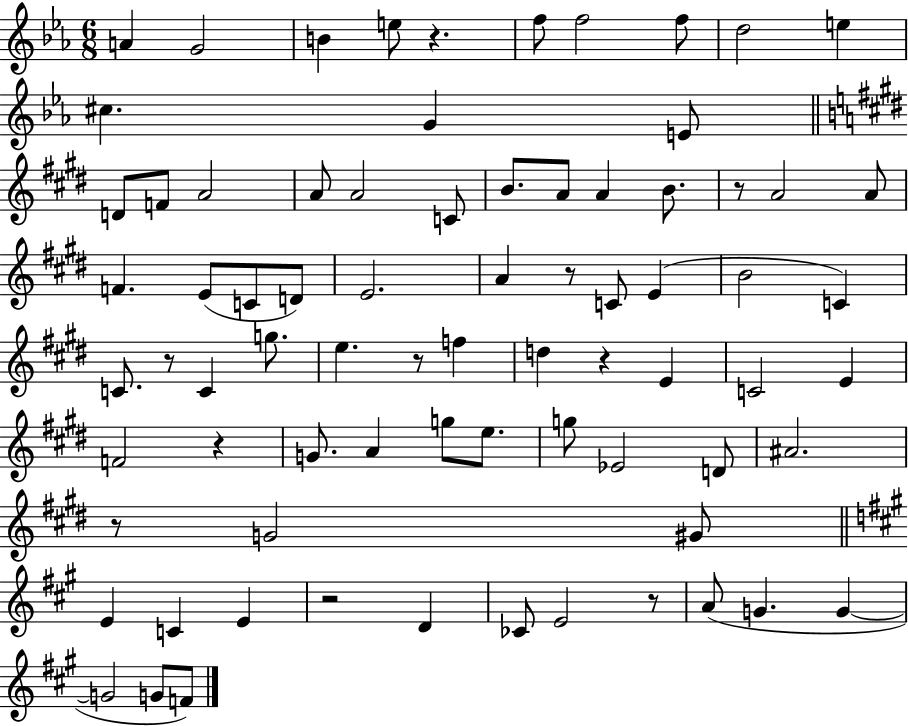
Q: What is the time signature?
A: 6/8